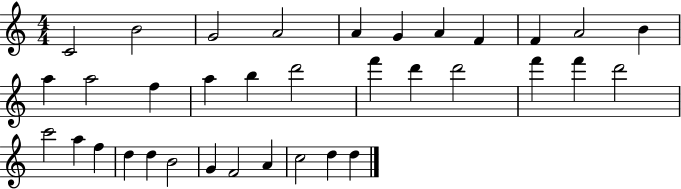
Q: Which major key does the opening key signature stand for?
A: C major